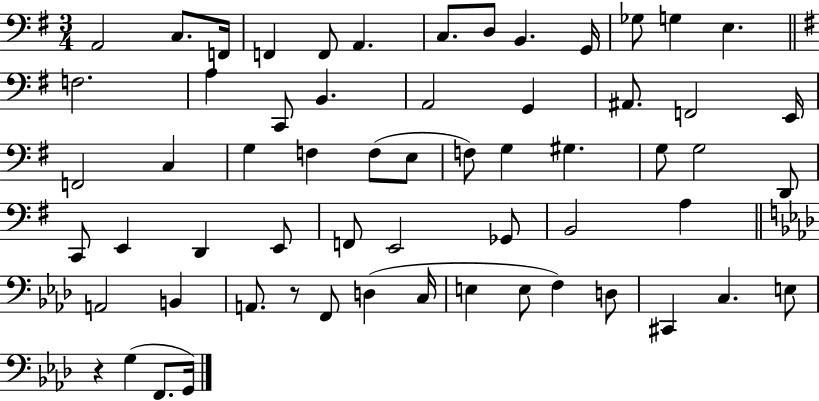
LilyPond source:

{
  \clef bass
  \numericTimeSignature
  \time 3/4
  \key g \major
  a,2 c8. f,16 | f,4 f,8 a,4. | c8. d8 b,4. g,16 | ges8 g4 e4. | \break \bar "||" \break \key e \minor f2. | a4 c,8 b,4. | a,2 g,4 | ais,8. f,2 e,16 | \break f,2 c4 | g4 f4 f8( e8 | f8) g4 gis4. | g8 g2 d,8 | \break c,8 e,4 d,4 e,8 | f,8 e,2 ges,8 | b,2 a4 | \bar "||" \break \key aes \major a,2 b,4 | a,8. r8 f,8 d4( c16 | e4 e8 f4) d8 | cis,4 c4. e8 | \break r4 g4( f,8. g,16) | \bar "|."
}